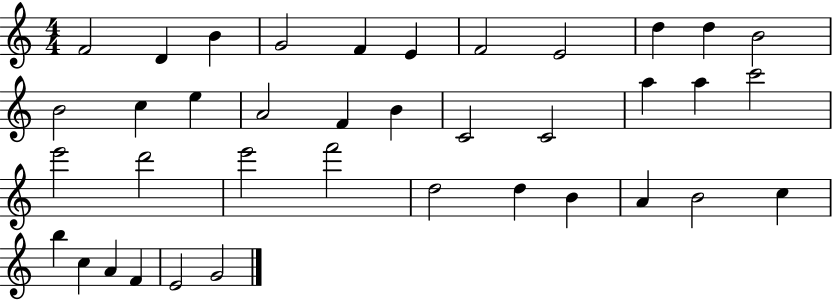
F4/h D4/q B4/q G4/h F4/q E4/q F4/h E4/h D5/q D5/q B4/h B4/h C5/q E5/q A4/h F4/q B4/q C4/h C4/h A5/q A5/q C6/h E6/h D6/h E6/h F6/h D5/h D5/q B4/q A4/q B4/h C5/q B5/q C5/q A4/q F4/q E4/h G4/h